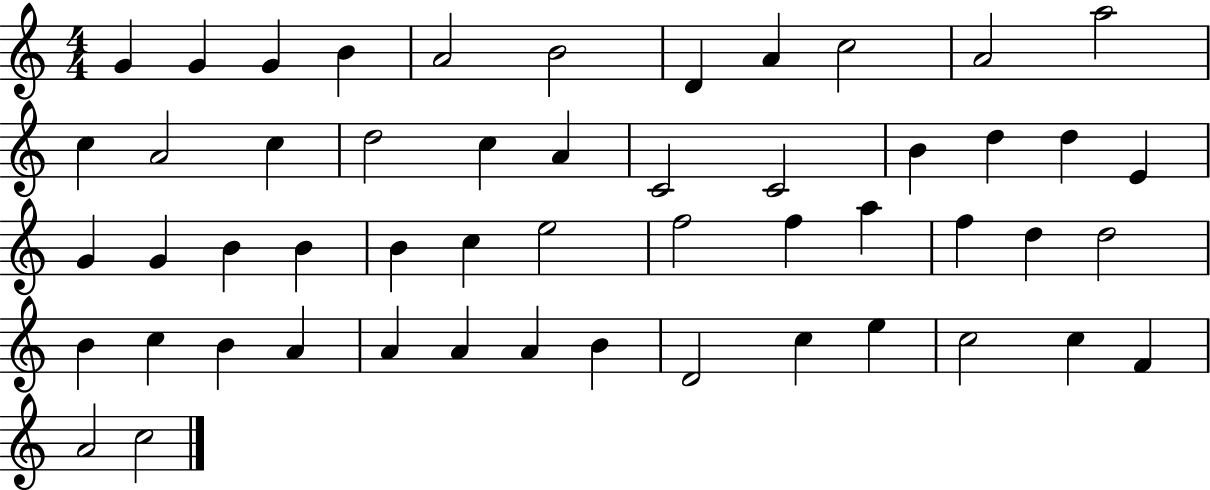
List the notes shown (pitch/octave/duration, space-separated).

G4/q G4/q G4/q B4/q A4/h B4/h D4/q A4/q C5/h A4/h A5/h C5/q A4/h C5/q D5/h C5/q A4/q C4/h C4/h B4/q D5/q D5/q E4/q G4/q G4/q B4/q B4/q B4/q C5/q E5/h F5/h F5/q A5/q F5/q D5/q D5/h B4/q C5/q B4/q A4/q A4/q A4/q A4/q B4/q D4/h C5/q E5/q C5/h C5/q F4/q A4/h C5/h